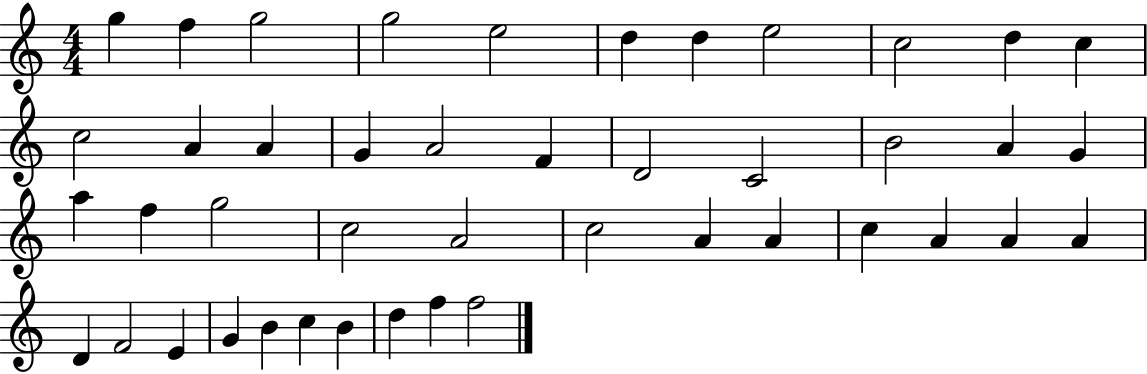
{
  \clef treble
  \numericTimeSignature
  \time 4/4
  \key c \major
  g''4 f''4 g''2 | g''2 e''2 | d''4 d''4 e''2 | c''2 d''4 c''4 | \break c''2 a'4 a'4 | g'4 a'2 f'4 | d'2 c'2 | b'2 a'4 g'4 | \break a''4 f''4 g''2 | c''2 a'2 | c''2 a'4 a'4 | c''4 a'4 a'4 a'4 | \break d'4 f'2 e'4 | g'4 b'4 c''4 b'4 | d''4 f''4 f''2 | \bar "|."
}